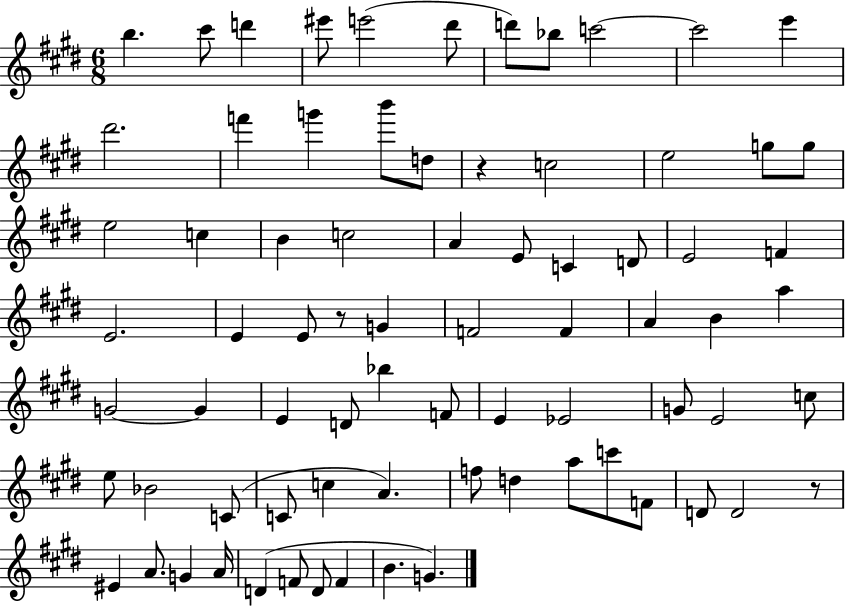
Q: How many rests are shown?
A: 3